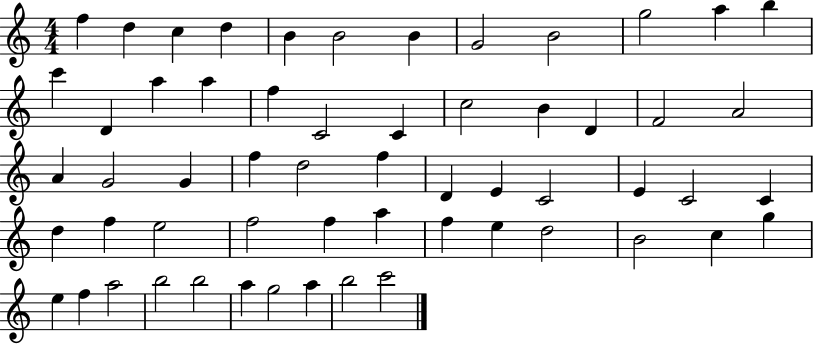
{
  \clef treble
  \numericTimeSignature
  \time 4/4
  \key c \major
  f''4 d''4 c''4 d''4 | b'4 b'2 b'4 | g'2 b'2 | g''2 a''4 b''4 | \break c'''4 d'4 a''4 a''4 | f''4 c'2 c'4 | c''2 b'4 d'4 | f'2 a'2 | \break a'4 g'2 g'4 | f''4 d''2 f''4 | d'4 e'4 c'2 | e'4 c'2 c'4 | \break d''4 f''4 e''2 | f''2 f''4 a''4 | f''4 e''4 d''2 | b'2 c''4 g''4 | \break e''4 f''4 a''2 | b''2 b''2 | a''4 g''2 a''4 | b''2 c'''2 | \break \bar "|."
}